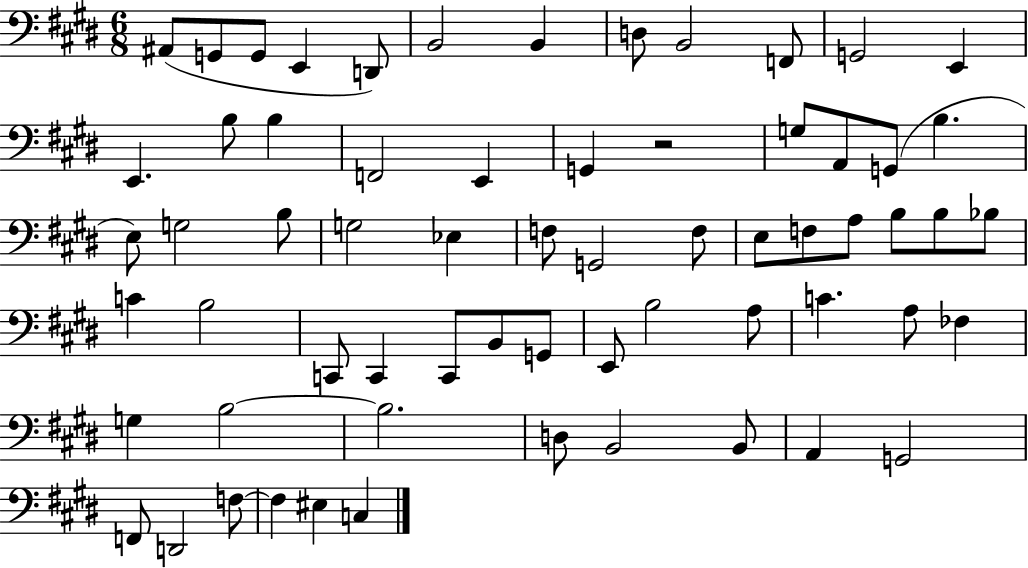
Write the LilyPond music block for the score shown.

{
  \clef bass
  \numericTimeSignature
  \time 6/8
  \key e \major
  ais,8( g,8 g,8 e,4 d,8) | b,2 b,4 | d8 b,2 f,8 | g,2 e,4 | \break e,4. b8 b4 | f,2 e,4 | g,4 r2 | g8 a,8 g,8( b4. | \break e8) g2 b8 | g2 ees4 | f8 g,2 f8 | e8 f8 a8 b8 b8 bes8 | \break c'4 b2 | c,8 c,4 c,8 b,8 g,8 | e,8 b2 a8 | c'4. a8 fes4 | \break g4 b2~ | b2. | d8 b,2 b,8 | a,4 g,2 | \break f,8 d,2 f8~ | f4 eis4 c4 | \bar "|."
}